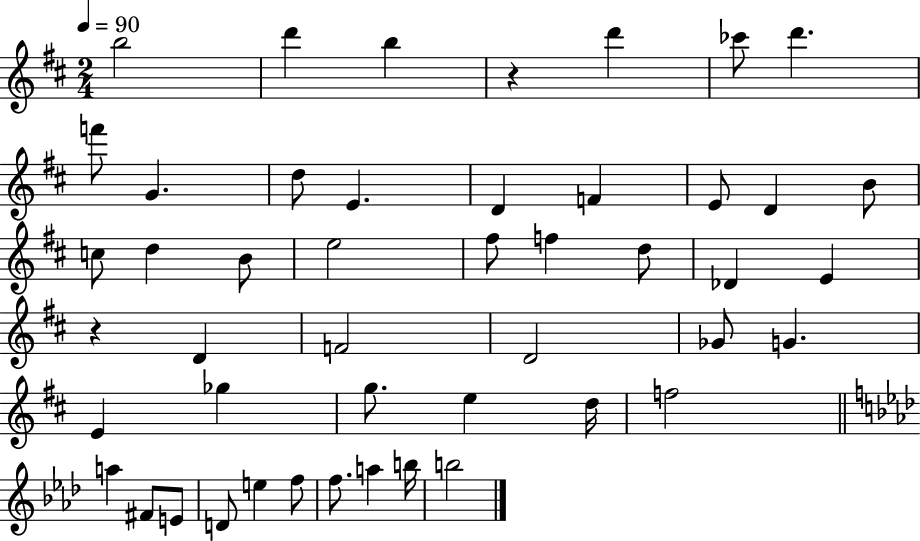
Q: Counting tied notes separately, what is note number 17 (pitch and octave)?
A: D5